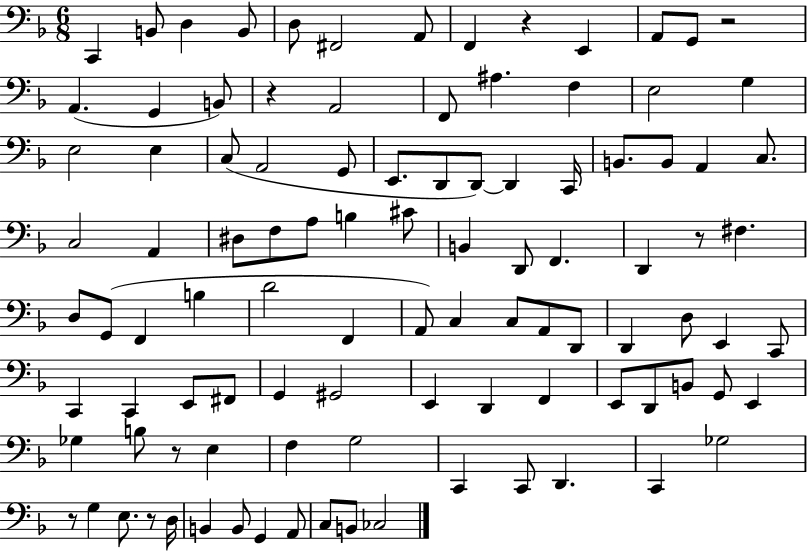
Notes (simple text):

C2/q B2/e D3/q B2/e D3/e F#2/h A2/e F2/q R/q E2/q A2/e G2/e R/h A2/q. G2/q B2/e R/q A2/h F2/e A#3/q. F3/q E3/h G3/q E3/h E3/q C3/e A2/h G2/e E2/e. D2/e D2/e D2/q C2/s B2/e. B2/e A2/q C3/e. C3/h A2/q D#3/e F3/e A3/e B3/q C#4/e B2/q D2/e F2/q. D2/q R/e F#3/q. D3/e G2/e F2/q B3/q D4/h F2/q A2/e C3/q C3/e A2/e D2/e D2/q D3/e E2/q C2/e C2/q C2/q E2/e F#2/e G2/q G#2/h E2/q D2/q F2/q E2/e D2/e B2/e G2/e E2/q Gb3/q B3/e R/e E3/q F3/q G3/h C2/q C2/e D2/q. C2/q Gb3/h R/e G3/q E3/e. R/e D3/s B2/q B2/e G2/q A2/e C3/e B2/e Cb3/h